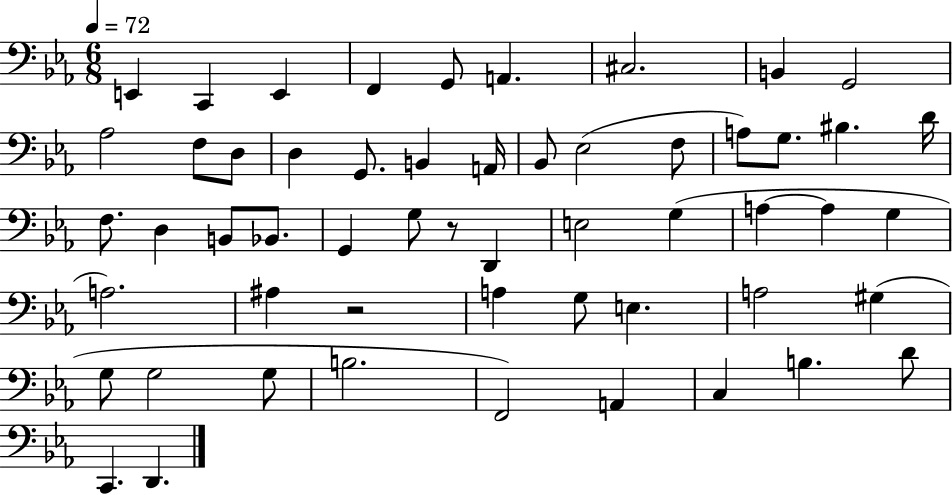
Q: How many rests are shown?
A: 2